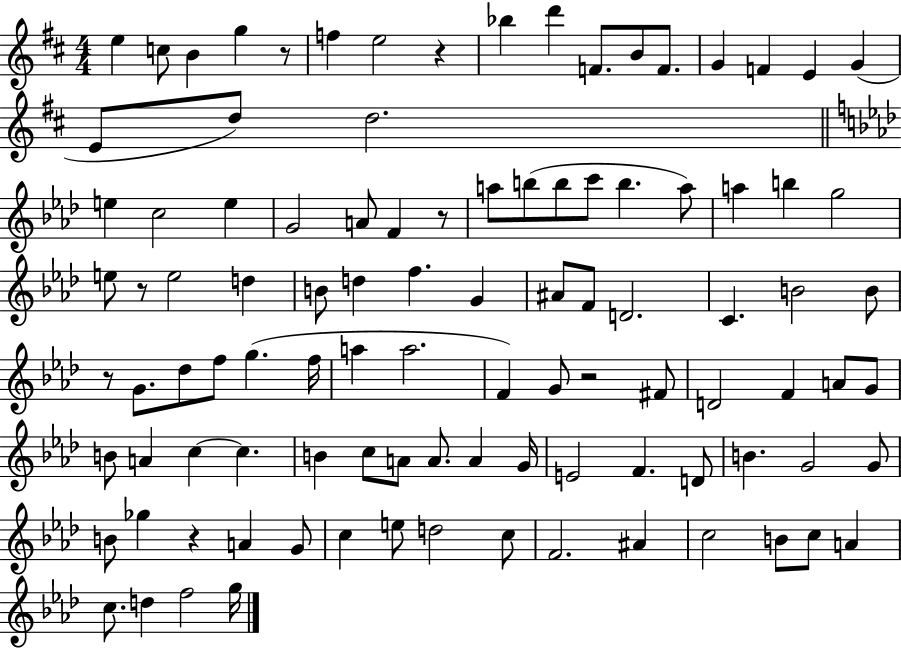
E5/q C5/e B4/q G5/q R/e F5/q E5/h R/q Bb5/q D6/q F4/e. B4/e F4/e. G4/q F4/q E4/q G4/q E4/e D5/e D5/h. E5/q C5/h E5/q G4/h A4/e F4/q R/e A5/e B5/e B5/e C6/e B5/q. A5/e A5/q B5/q G5/h E5/e R/e E5/h D5/q B4/e D5/q F5/q. G4/q A#4/e F4/e D4/h. C4/q. B4/h B4/e R/e G4/e. Db5/e F5/e G5/q. F5/s A5/q A5/h. F4/q G4/e R/h F#4/e D4/h F4/q A4/e G4/e B4/e A4/q C5/q C5/q. B4/q C5/e A4/e A4/e. A4/q G4/s E4/h F4/q. D4/e B4/q. G4/h G4/e B4/e Gb5/q R/q A4/q G4/e C5/q E5/e D5/h C5/e F4/h. A#4/q C5/h B4/e C5/e A4/q C5/e. D5/q F5/h G5/s